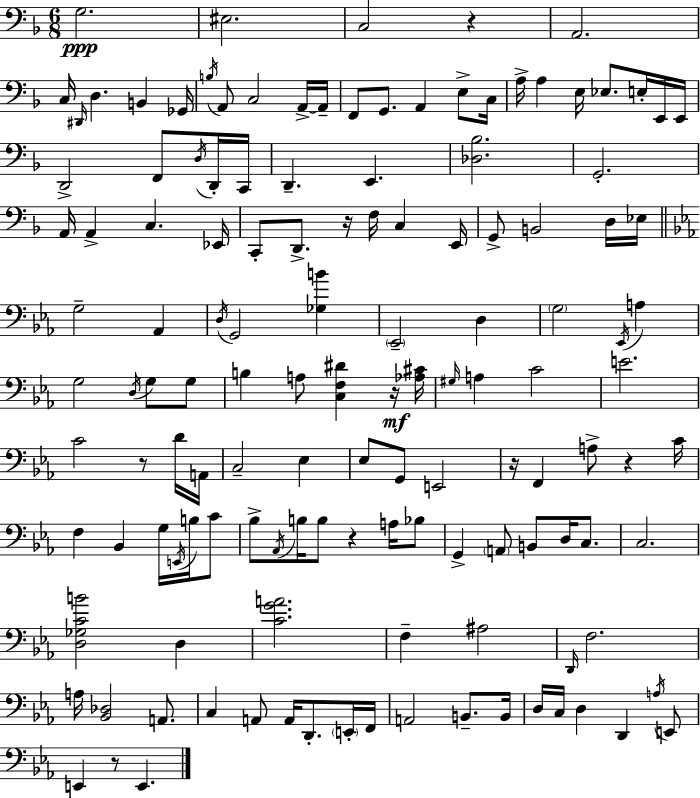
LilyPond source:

{
  \clef bass
  \numericTimeSignature
  \time 6/8
  \key f \major
  g2.\ppp | eis2. | c2 r4 | a,2. | \break c16 \grace { dis,16 } d4. b,4 ges,16 | \acciaccatura { b16 } a,8 c2 a,16->~ a,16-- | f,8 g,8. a,4 e8-> c16 | a16-> a4 e16 ees8. e16-. e,16 e,16 | \break d,2-> f,8 \acciaccatura { d16 } d,16-. c,16 | d,4.-- e,4. | <des bes>2. | g,2.-. | \break a,16 a,4-> c4. ees,16 | c,8-. d,8.-> r16 f16 c4 e,16 | g,8-> b,2 d16 ees16 | \bar "||" \break \key c \minor g2-- aes,4 | \acciaccatura { d16 } g,2 <ges b'>4 | \parenthesize ees,2-- d4 | \parenthesize g2 \acciaccatura { ees,16 } a4 | \break g2 \acciaccatura { d16 } g8 g8 | b4 a8 <c f dis'>4 r16\mf <aes cis'>16 | \grace { gis16 } a4 c'2 | e'2. | \break c'2 r8 d'16 a,16 | c2-- ees4 | ees8 g,8 e,2 | r16 f,4 a8-> r4 c'16 | \break f4 bes,4 g16 \acciaccatura { e,16 } b16 c'8 | bes8-> \acciaccatura { aes,16 } b16 b8 r4 a16 bes8 | g,4-> \parenthesize a,8 b,8 d16 c8. | c2. | \break <d ges c' b'>2 d4 | <c' g' a'>2. | f4-- ais2 | \grace { d,16 } f2. | \break a16 <bes, des>2 a,8. | c4 a,8 a,16 d,8.-. \parenthesize e,16-. f,16 | a,2 b,8.-- b,16 | d16 c16 d4 d,4 \acciaccatura { a16 } e,8 | \break e,4 r8 e,4. | \bar "|."
}